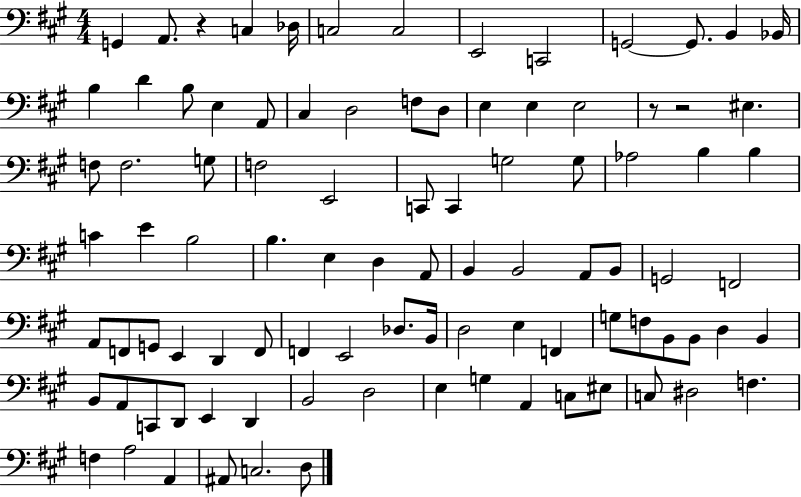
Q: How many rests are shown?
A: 3